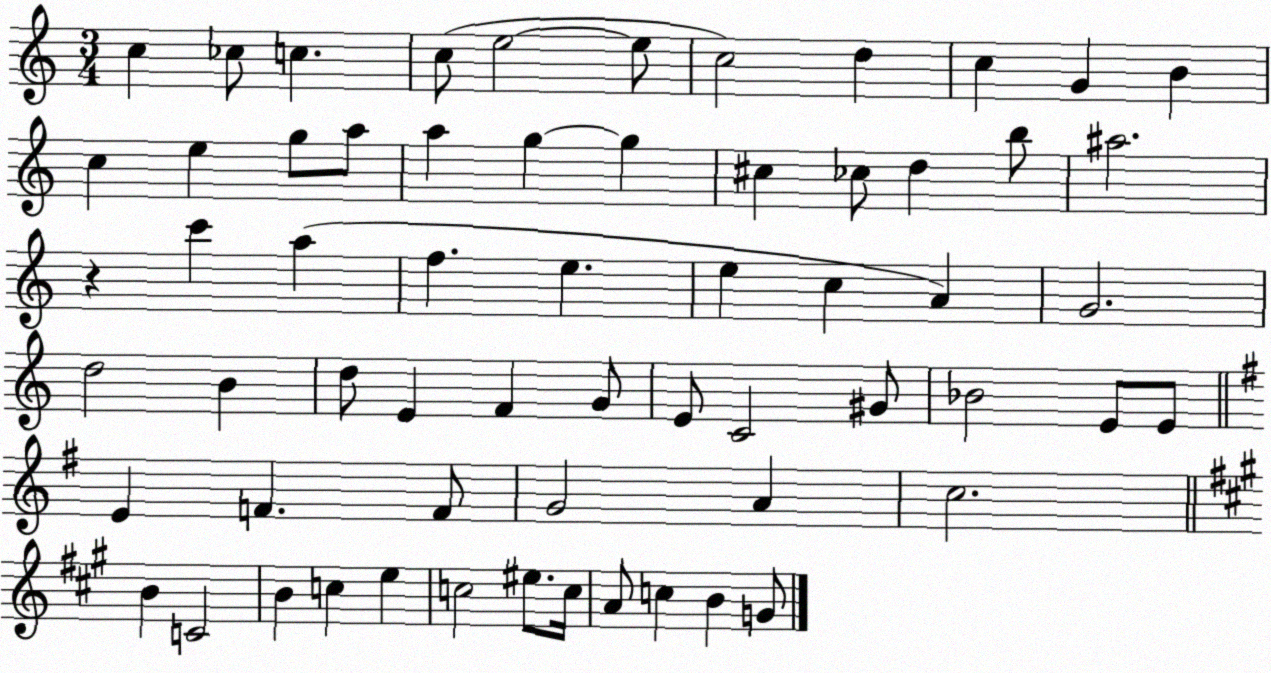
X:1
T:
M:3/4
L:1/8
K:C
c2 _c =c3 | (c e4- e | c4) d2 | c2 G2 B2 |
c2 e2 g a | a2 g2- g2 | ^c2 _c d2 b | ^a6 |
z2 c'2 (a2 | f3 e3 | e2 c2 A2) | G6 |
d4 B2 | d E2 F2 G | E C4 ^G | _B4 E E ||
K:Em
E2 =F3 =F | G4 A2 | c6 ||
K:A
B2 =C4 | B2 =c2 e2 | =c4 ^e3/2 =c/2 | A =c2 B2 =G |]